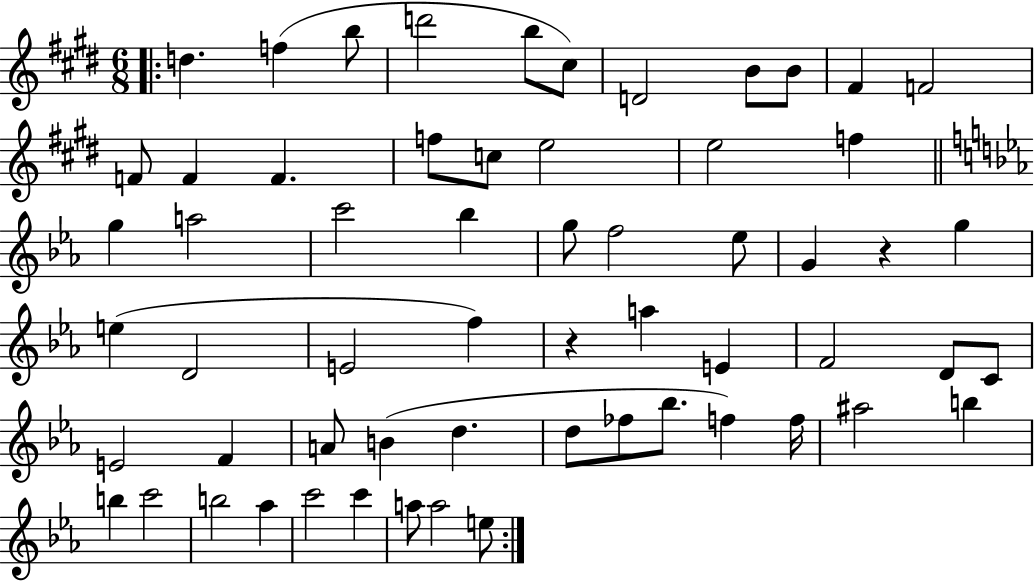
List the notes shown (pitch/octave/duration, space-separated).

D5/q. F5/q B5/e D6/h B5/e C#5/e D4/h B4/e B4/e F#4/q F4/h F4/e F4/q F4/q. F5/e C5/e E5/h E5/h F5/q G5/q A5/h C6/h Bb5/q G5/e F5/h Eb5/e G4/q R/q G5/q E5/q D4/h E4/h F5/q R/q A5/q E4/q F4/h D4/e C4/e E4/h F4/q A4/e B4/q D5/q. D5/e Fb5/e Bb5/e. F5/q F5/s A#5/h B5/q B5/q C6/h B5/h Ab5/q C6/h C6/q A5/e A5/h E5/e